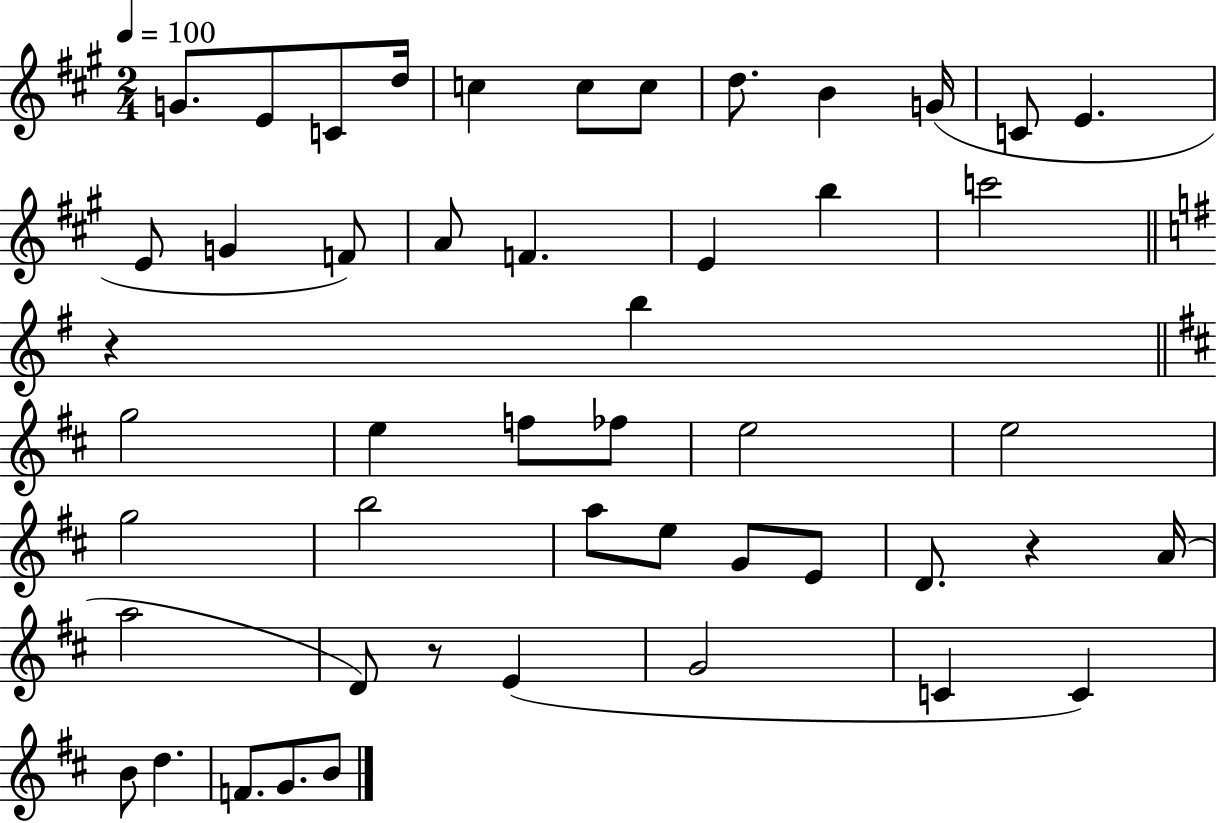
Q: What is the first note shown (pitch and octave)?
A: G4